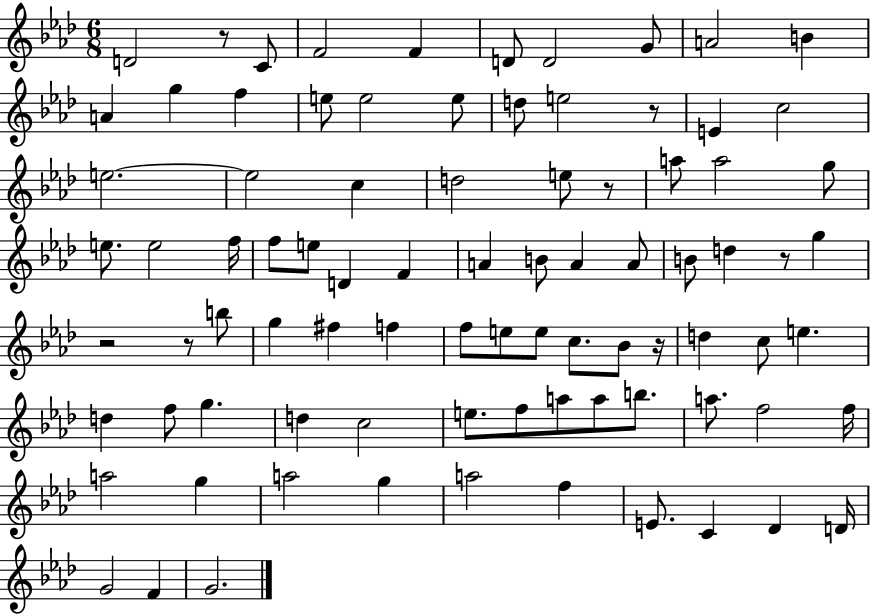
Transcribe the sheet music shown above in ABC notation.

X:1
T:
M:6/8
L:1/8
K:Ab
=D4 z C | F4 F2 | =D =D4 G | =A4 =B2 |
=A2 g2 f2 | =e =e4 =e | =d =e4 z | =E2 c4 |
=e6- | =e4 c2 | =d4 =e z | =a =a4 g |
=e3/2 =e4 f/2 | f =e =D2 F2 | =A2 =B =A2 =A | =B =d2 z g2 |
z4 z =b | g2 ^f2 =f2 | f =e =e c3/2 B z/2 | =d2 c =e3 |
=d2 f g3 | =d2 c4 | =e3/2 f =a =a =b3/2 | =a3/2 f4 f/2 |
=a4 g2 | =a4 g2 | =a4 f2 | =E3/2 C2 D2 =D/2 |
G4 F2 | G6 |]